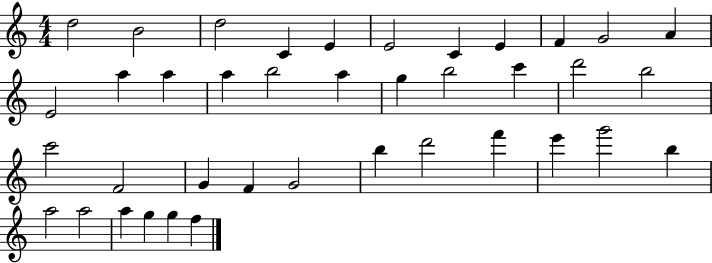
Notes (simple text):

D5/h B4/h D5/h C4/q E4/q E4/h C4/q E4/q F4/q G4/h A4/q E4/h A5/q A5/q A5/q B5/h A5/q G5/q B5/h C6/q D6/h B5/h C6/h F4/h G4/q F4/q G4/h B5/q D6/h F6/q E6/q G6/h B5/q A5/h A5/h A5/q G5/q G5/q F5/q